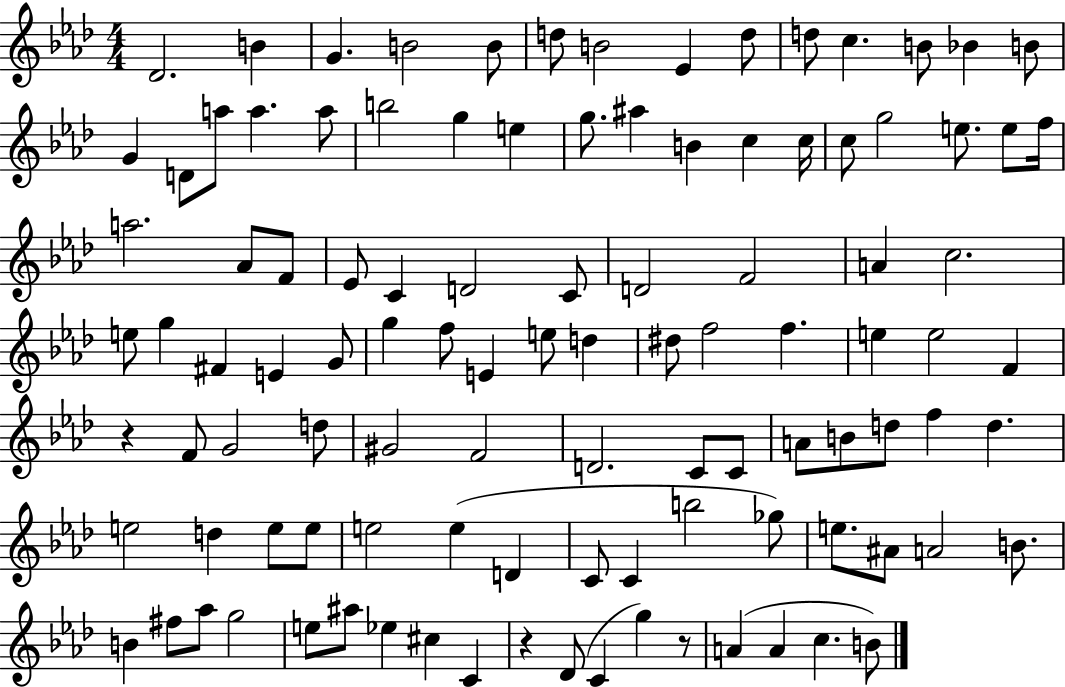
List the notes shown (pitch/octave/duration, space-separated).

Db4/h. B4/q G4/q. B4/h B4/e D5/e B4/h Eb4/q D5/e D5/e C5/q. B4/e Bb4/q B4/e G4/q D4/e A5/e A5/q. A5/e B5/h G5/q E5/q G5/e. A#5/q B4/q C5/q C5/s C5/e G5/h E5/e. E5/e F5/s A5/h. Ab4/e F4/e Eb4/e C4/q D4/h C4/e D4/h F4/h A4/q C5/h. E5/e G5/q F#4/q E4/q G4/e G5/q F5/e E4/q E5/e D5/q D#5/e F5/h F5/q. E5/q E5/h F4/q R/q F4/e G4/h D5/e G#4/h F4/h D4/h. C4/e C4/e A4/e B4/e D5/e F5/q D5/q. E5/h D5/q E5/e E5/e E5/h E5/q D4/q C4/e C4/q B5/h Gb5/e E5/e. A#4/e A4/h B4/e. B4/q F#5/e Ab5/e G5/h E5/e A#5/e Eb5/q C#5/q C4/q R/q Db4/e C4/q G5/q R/e A4/q A4/q C5/q. B4/e